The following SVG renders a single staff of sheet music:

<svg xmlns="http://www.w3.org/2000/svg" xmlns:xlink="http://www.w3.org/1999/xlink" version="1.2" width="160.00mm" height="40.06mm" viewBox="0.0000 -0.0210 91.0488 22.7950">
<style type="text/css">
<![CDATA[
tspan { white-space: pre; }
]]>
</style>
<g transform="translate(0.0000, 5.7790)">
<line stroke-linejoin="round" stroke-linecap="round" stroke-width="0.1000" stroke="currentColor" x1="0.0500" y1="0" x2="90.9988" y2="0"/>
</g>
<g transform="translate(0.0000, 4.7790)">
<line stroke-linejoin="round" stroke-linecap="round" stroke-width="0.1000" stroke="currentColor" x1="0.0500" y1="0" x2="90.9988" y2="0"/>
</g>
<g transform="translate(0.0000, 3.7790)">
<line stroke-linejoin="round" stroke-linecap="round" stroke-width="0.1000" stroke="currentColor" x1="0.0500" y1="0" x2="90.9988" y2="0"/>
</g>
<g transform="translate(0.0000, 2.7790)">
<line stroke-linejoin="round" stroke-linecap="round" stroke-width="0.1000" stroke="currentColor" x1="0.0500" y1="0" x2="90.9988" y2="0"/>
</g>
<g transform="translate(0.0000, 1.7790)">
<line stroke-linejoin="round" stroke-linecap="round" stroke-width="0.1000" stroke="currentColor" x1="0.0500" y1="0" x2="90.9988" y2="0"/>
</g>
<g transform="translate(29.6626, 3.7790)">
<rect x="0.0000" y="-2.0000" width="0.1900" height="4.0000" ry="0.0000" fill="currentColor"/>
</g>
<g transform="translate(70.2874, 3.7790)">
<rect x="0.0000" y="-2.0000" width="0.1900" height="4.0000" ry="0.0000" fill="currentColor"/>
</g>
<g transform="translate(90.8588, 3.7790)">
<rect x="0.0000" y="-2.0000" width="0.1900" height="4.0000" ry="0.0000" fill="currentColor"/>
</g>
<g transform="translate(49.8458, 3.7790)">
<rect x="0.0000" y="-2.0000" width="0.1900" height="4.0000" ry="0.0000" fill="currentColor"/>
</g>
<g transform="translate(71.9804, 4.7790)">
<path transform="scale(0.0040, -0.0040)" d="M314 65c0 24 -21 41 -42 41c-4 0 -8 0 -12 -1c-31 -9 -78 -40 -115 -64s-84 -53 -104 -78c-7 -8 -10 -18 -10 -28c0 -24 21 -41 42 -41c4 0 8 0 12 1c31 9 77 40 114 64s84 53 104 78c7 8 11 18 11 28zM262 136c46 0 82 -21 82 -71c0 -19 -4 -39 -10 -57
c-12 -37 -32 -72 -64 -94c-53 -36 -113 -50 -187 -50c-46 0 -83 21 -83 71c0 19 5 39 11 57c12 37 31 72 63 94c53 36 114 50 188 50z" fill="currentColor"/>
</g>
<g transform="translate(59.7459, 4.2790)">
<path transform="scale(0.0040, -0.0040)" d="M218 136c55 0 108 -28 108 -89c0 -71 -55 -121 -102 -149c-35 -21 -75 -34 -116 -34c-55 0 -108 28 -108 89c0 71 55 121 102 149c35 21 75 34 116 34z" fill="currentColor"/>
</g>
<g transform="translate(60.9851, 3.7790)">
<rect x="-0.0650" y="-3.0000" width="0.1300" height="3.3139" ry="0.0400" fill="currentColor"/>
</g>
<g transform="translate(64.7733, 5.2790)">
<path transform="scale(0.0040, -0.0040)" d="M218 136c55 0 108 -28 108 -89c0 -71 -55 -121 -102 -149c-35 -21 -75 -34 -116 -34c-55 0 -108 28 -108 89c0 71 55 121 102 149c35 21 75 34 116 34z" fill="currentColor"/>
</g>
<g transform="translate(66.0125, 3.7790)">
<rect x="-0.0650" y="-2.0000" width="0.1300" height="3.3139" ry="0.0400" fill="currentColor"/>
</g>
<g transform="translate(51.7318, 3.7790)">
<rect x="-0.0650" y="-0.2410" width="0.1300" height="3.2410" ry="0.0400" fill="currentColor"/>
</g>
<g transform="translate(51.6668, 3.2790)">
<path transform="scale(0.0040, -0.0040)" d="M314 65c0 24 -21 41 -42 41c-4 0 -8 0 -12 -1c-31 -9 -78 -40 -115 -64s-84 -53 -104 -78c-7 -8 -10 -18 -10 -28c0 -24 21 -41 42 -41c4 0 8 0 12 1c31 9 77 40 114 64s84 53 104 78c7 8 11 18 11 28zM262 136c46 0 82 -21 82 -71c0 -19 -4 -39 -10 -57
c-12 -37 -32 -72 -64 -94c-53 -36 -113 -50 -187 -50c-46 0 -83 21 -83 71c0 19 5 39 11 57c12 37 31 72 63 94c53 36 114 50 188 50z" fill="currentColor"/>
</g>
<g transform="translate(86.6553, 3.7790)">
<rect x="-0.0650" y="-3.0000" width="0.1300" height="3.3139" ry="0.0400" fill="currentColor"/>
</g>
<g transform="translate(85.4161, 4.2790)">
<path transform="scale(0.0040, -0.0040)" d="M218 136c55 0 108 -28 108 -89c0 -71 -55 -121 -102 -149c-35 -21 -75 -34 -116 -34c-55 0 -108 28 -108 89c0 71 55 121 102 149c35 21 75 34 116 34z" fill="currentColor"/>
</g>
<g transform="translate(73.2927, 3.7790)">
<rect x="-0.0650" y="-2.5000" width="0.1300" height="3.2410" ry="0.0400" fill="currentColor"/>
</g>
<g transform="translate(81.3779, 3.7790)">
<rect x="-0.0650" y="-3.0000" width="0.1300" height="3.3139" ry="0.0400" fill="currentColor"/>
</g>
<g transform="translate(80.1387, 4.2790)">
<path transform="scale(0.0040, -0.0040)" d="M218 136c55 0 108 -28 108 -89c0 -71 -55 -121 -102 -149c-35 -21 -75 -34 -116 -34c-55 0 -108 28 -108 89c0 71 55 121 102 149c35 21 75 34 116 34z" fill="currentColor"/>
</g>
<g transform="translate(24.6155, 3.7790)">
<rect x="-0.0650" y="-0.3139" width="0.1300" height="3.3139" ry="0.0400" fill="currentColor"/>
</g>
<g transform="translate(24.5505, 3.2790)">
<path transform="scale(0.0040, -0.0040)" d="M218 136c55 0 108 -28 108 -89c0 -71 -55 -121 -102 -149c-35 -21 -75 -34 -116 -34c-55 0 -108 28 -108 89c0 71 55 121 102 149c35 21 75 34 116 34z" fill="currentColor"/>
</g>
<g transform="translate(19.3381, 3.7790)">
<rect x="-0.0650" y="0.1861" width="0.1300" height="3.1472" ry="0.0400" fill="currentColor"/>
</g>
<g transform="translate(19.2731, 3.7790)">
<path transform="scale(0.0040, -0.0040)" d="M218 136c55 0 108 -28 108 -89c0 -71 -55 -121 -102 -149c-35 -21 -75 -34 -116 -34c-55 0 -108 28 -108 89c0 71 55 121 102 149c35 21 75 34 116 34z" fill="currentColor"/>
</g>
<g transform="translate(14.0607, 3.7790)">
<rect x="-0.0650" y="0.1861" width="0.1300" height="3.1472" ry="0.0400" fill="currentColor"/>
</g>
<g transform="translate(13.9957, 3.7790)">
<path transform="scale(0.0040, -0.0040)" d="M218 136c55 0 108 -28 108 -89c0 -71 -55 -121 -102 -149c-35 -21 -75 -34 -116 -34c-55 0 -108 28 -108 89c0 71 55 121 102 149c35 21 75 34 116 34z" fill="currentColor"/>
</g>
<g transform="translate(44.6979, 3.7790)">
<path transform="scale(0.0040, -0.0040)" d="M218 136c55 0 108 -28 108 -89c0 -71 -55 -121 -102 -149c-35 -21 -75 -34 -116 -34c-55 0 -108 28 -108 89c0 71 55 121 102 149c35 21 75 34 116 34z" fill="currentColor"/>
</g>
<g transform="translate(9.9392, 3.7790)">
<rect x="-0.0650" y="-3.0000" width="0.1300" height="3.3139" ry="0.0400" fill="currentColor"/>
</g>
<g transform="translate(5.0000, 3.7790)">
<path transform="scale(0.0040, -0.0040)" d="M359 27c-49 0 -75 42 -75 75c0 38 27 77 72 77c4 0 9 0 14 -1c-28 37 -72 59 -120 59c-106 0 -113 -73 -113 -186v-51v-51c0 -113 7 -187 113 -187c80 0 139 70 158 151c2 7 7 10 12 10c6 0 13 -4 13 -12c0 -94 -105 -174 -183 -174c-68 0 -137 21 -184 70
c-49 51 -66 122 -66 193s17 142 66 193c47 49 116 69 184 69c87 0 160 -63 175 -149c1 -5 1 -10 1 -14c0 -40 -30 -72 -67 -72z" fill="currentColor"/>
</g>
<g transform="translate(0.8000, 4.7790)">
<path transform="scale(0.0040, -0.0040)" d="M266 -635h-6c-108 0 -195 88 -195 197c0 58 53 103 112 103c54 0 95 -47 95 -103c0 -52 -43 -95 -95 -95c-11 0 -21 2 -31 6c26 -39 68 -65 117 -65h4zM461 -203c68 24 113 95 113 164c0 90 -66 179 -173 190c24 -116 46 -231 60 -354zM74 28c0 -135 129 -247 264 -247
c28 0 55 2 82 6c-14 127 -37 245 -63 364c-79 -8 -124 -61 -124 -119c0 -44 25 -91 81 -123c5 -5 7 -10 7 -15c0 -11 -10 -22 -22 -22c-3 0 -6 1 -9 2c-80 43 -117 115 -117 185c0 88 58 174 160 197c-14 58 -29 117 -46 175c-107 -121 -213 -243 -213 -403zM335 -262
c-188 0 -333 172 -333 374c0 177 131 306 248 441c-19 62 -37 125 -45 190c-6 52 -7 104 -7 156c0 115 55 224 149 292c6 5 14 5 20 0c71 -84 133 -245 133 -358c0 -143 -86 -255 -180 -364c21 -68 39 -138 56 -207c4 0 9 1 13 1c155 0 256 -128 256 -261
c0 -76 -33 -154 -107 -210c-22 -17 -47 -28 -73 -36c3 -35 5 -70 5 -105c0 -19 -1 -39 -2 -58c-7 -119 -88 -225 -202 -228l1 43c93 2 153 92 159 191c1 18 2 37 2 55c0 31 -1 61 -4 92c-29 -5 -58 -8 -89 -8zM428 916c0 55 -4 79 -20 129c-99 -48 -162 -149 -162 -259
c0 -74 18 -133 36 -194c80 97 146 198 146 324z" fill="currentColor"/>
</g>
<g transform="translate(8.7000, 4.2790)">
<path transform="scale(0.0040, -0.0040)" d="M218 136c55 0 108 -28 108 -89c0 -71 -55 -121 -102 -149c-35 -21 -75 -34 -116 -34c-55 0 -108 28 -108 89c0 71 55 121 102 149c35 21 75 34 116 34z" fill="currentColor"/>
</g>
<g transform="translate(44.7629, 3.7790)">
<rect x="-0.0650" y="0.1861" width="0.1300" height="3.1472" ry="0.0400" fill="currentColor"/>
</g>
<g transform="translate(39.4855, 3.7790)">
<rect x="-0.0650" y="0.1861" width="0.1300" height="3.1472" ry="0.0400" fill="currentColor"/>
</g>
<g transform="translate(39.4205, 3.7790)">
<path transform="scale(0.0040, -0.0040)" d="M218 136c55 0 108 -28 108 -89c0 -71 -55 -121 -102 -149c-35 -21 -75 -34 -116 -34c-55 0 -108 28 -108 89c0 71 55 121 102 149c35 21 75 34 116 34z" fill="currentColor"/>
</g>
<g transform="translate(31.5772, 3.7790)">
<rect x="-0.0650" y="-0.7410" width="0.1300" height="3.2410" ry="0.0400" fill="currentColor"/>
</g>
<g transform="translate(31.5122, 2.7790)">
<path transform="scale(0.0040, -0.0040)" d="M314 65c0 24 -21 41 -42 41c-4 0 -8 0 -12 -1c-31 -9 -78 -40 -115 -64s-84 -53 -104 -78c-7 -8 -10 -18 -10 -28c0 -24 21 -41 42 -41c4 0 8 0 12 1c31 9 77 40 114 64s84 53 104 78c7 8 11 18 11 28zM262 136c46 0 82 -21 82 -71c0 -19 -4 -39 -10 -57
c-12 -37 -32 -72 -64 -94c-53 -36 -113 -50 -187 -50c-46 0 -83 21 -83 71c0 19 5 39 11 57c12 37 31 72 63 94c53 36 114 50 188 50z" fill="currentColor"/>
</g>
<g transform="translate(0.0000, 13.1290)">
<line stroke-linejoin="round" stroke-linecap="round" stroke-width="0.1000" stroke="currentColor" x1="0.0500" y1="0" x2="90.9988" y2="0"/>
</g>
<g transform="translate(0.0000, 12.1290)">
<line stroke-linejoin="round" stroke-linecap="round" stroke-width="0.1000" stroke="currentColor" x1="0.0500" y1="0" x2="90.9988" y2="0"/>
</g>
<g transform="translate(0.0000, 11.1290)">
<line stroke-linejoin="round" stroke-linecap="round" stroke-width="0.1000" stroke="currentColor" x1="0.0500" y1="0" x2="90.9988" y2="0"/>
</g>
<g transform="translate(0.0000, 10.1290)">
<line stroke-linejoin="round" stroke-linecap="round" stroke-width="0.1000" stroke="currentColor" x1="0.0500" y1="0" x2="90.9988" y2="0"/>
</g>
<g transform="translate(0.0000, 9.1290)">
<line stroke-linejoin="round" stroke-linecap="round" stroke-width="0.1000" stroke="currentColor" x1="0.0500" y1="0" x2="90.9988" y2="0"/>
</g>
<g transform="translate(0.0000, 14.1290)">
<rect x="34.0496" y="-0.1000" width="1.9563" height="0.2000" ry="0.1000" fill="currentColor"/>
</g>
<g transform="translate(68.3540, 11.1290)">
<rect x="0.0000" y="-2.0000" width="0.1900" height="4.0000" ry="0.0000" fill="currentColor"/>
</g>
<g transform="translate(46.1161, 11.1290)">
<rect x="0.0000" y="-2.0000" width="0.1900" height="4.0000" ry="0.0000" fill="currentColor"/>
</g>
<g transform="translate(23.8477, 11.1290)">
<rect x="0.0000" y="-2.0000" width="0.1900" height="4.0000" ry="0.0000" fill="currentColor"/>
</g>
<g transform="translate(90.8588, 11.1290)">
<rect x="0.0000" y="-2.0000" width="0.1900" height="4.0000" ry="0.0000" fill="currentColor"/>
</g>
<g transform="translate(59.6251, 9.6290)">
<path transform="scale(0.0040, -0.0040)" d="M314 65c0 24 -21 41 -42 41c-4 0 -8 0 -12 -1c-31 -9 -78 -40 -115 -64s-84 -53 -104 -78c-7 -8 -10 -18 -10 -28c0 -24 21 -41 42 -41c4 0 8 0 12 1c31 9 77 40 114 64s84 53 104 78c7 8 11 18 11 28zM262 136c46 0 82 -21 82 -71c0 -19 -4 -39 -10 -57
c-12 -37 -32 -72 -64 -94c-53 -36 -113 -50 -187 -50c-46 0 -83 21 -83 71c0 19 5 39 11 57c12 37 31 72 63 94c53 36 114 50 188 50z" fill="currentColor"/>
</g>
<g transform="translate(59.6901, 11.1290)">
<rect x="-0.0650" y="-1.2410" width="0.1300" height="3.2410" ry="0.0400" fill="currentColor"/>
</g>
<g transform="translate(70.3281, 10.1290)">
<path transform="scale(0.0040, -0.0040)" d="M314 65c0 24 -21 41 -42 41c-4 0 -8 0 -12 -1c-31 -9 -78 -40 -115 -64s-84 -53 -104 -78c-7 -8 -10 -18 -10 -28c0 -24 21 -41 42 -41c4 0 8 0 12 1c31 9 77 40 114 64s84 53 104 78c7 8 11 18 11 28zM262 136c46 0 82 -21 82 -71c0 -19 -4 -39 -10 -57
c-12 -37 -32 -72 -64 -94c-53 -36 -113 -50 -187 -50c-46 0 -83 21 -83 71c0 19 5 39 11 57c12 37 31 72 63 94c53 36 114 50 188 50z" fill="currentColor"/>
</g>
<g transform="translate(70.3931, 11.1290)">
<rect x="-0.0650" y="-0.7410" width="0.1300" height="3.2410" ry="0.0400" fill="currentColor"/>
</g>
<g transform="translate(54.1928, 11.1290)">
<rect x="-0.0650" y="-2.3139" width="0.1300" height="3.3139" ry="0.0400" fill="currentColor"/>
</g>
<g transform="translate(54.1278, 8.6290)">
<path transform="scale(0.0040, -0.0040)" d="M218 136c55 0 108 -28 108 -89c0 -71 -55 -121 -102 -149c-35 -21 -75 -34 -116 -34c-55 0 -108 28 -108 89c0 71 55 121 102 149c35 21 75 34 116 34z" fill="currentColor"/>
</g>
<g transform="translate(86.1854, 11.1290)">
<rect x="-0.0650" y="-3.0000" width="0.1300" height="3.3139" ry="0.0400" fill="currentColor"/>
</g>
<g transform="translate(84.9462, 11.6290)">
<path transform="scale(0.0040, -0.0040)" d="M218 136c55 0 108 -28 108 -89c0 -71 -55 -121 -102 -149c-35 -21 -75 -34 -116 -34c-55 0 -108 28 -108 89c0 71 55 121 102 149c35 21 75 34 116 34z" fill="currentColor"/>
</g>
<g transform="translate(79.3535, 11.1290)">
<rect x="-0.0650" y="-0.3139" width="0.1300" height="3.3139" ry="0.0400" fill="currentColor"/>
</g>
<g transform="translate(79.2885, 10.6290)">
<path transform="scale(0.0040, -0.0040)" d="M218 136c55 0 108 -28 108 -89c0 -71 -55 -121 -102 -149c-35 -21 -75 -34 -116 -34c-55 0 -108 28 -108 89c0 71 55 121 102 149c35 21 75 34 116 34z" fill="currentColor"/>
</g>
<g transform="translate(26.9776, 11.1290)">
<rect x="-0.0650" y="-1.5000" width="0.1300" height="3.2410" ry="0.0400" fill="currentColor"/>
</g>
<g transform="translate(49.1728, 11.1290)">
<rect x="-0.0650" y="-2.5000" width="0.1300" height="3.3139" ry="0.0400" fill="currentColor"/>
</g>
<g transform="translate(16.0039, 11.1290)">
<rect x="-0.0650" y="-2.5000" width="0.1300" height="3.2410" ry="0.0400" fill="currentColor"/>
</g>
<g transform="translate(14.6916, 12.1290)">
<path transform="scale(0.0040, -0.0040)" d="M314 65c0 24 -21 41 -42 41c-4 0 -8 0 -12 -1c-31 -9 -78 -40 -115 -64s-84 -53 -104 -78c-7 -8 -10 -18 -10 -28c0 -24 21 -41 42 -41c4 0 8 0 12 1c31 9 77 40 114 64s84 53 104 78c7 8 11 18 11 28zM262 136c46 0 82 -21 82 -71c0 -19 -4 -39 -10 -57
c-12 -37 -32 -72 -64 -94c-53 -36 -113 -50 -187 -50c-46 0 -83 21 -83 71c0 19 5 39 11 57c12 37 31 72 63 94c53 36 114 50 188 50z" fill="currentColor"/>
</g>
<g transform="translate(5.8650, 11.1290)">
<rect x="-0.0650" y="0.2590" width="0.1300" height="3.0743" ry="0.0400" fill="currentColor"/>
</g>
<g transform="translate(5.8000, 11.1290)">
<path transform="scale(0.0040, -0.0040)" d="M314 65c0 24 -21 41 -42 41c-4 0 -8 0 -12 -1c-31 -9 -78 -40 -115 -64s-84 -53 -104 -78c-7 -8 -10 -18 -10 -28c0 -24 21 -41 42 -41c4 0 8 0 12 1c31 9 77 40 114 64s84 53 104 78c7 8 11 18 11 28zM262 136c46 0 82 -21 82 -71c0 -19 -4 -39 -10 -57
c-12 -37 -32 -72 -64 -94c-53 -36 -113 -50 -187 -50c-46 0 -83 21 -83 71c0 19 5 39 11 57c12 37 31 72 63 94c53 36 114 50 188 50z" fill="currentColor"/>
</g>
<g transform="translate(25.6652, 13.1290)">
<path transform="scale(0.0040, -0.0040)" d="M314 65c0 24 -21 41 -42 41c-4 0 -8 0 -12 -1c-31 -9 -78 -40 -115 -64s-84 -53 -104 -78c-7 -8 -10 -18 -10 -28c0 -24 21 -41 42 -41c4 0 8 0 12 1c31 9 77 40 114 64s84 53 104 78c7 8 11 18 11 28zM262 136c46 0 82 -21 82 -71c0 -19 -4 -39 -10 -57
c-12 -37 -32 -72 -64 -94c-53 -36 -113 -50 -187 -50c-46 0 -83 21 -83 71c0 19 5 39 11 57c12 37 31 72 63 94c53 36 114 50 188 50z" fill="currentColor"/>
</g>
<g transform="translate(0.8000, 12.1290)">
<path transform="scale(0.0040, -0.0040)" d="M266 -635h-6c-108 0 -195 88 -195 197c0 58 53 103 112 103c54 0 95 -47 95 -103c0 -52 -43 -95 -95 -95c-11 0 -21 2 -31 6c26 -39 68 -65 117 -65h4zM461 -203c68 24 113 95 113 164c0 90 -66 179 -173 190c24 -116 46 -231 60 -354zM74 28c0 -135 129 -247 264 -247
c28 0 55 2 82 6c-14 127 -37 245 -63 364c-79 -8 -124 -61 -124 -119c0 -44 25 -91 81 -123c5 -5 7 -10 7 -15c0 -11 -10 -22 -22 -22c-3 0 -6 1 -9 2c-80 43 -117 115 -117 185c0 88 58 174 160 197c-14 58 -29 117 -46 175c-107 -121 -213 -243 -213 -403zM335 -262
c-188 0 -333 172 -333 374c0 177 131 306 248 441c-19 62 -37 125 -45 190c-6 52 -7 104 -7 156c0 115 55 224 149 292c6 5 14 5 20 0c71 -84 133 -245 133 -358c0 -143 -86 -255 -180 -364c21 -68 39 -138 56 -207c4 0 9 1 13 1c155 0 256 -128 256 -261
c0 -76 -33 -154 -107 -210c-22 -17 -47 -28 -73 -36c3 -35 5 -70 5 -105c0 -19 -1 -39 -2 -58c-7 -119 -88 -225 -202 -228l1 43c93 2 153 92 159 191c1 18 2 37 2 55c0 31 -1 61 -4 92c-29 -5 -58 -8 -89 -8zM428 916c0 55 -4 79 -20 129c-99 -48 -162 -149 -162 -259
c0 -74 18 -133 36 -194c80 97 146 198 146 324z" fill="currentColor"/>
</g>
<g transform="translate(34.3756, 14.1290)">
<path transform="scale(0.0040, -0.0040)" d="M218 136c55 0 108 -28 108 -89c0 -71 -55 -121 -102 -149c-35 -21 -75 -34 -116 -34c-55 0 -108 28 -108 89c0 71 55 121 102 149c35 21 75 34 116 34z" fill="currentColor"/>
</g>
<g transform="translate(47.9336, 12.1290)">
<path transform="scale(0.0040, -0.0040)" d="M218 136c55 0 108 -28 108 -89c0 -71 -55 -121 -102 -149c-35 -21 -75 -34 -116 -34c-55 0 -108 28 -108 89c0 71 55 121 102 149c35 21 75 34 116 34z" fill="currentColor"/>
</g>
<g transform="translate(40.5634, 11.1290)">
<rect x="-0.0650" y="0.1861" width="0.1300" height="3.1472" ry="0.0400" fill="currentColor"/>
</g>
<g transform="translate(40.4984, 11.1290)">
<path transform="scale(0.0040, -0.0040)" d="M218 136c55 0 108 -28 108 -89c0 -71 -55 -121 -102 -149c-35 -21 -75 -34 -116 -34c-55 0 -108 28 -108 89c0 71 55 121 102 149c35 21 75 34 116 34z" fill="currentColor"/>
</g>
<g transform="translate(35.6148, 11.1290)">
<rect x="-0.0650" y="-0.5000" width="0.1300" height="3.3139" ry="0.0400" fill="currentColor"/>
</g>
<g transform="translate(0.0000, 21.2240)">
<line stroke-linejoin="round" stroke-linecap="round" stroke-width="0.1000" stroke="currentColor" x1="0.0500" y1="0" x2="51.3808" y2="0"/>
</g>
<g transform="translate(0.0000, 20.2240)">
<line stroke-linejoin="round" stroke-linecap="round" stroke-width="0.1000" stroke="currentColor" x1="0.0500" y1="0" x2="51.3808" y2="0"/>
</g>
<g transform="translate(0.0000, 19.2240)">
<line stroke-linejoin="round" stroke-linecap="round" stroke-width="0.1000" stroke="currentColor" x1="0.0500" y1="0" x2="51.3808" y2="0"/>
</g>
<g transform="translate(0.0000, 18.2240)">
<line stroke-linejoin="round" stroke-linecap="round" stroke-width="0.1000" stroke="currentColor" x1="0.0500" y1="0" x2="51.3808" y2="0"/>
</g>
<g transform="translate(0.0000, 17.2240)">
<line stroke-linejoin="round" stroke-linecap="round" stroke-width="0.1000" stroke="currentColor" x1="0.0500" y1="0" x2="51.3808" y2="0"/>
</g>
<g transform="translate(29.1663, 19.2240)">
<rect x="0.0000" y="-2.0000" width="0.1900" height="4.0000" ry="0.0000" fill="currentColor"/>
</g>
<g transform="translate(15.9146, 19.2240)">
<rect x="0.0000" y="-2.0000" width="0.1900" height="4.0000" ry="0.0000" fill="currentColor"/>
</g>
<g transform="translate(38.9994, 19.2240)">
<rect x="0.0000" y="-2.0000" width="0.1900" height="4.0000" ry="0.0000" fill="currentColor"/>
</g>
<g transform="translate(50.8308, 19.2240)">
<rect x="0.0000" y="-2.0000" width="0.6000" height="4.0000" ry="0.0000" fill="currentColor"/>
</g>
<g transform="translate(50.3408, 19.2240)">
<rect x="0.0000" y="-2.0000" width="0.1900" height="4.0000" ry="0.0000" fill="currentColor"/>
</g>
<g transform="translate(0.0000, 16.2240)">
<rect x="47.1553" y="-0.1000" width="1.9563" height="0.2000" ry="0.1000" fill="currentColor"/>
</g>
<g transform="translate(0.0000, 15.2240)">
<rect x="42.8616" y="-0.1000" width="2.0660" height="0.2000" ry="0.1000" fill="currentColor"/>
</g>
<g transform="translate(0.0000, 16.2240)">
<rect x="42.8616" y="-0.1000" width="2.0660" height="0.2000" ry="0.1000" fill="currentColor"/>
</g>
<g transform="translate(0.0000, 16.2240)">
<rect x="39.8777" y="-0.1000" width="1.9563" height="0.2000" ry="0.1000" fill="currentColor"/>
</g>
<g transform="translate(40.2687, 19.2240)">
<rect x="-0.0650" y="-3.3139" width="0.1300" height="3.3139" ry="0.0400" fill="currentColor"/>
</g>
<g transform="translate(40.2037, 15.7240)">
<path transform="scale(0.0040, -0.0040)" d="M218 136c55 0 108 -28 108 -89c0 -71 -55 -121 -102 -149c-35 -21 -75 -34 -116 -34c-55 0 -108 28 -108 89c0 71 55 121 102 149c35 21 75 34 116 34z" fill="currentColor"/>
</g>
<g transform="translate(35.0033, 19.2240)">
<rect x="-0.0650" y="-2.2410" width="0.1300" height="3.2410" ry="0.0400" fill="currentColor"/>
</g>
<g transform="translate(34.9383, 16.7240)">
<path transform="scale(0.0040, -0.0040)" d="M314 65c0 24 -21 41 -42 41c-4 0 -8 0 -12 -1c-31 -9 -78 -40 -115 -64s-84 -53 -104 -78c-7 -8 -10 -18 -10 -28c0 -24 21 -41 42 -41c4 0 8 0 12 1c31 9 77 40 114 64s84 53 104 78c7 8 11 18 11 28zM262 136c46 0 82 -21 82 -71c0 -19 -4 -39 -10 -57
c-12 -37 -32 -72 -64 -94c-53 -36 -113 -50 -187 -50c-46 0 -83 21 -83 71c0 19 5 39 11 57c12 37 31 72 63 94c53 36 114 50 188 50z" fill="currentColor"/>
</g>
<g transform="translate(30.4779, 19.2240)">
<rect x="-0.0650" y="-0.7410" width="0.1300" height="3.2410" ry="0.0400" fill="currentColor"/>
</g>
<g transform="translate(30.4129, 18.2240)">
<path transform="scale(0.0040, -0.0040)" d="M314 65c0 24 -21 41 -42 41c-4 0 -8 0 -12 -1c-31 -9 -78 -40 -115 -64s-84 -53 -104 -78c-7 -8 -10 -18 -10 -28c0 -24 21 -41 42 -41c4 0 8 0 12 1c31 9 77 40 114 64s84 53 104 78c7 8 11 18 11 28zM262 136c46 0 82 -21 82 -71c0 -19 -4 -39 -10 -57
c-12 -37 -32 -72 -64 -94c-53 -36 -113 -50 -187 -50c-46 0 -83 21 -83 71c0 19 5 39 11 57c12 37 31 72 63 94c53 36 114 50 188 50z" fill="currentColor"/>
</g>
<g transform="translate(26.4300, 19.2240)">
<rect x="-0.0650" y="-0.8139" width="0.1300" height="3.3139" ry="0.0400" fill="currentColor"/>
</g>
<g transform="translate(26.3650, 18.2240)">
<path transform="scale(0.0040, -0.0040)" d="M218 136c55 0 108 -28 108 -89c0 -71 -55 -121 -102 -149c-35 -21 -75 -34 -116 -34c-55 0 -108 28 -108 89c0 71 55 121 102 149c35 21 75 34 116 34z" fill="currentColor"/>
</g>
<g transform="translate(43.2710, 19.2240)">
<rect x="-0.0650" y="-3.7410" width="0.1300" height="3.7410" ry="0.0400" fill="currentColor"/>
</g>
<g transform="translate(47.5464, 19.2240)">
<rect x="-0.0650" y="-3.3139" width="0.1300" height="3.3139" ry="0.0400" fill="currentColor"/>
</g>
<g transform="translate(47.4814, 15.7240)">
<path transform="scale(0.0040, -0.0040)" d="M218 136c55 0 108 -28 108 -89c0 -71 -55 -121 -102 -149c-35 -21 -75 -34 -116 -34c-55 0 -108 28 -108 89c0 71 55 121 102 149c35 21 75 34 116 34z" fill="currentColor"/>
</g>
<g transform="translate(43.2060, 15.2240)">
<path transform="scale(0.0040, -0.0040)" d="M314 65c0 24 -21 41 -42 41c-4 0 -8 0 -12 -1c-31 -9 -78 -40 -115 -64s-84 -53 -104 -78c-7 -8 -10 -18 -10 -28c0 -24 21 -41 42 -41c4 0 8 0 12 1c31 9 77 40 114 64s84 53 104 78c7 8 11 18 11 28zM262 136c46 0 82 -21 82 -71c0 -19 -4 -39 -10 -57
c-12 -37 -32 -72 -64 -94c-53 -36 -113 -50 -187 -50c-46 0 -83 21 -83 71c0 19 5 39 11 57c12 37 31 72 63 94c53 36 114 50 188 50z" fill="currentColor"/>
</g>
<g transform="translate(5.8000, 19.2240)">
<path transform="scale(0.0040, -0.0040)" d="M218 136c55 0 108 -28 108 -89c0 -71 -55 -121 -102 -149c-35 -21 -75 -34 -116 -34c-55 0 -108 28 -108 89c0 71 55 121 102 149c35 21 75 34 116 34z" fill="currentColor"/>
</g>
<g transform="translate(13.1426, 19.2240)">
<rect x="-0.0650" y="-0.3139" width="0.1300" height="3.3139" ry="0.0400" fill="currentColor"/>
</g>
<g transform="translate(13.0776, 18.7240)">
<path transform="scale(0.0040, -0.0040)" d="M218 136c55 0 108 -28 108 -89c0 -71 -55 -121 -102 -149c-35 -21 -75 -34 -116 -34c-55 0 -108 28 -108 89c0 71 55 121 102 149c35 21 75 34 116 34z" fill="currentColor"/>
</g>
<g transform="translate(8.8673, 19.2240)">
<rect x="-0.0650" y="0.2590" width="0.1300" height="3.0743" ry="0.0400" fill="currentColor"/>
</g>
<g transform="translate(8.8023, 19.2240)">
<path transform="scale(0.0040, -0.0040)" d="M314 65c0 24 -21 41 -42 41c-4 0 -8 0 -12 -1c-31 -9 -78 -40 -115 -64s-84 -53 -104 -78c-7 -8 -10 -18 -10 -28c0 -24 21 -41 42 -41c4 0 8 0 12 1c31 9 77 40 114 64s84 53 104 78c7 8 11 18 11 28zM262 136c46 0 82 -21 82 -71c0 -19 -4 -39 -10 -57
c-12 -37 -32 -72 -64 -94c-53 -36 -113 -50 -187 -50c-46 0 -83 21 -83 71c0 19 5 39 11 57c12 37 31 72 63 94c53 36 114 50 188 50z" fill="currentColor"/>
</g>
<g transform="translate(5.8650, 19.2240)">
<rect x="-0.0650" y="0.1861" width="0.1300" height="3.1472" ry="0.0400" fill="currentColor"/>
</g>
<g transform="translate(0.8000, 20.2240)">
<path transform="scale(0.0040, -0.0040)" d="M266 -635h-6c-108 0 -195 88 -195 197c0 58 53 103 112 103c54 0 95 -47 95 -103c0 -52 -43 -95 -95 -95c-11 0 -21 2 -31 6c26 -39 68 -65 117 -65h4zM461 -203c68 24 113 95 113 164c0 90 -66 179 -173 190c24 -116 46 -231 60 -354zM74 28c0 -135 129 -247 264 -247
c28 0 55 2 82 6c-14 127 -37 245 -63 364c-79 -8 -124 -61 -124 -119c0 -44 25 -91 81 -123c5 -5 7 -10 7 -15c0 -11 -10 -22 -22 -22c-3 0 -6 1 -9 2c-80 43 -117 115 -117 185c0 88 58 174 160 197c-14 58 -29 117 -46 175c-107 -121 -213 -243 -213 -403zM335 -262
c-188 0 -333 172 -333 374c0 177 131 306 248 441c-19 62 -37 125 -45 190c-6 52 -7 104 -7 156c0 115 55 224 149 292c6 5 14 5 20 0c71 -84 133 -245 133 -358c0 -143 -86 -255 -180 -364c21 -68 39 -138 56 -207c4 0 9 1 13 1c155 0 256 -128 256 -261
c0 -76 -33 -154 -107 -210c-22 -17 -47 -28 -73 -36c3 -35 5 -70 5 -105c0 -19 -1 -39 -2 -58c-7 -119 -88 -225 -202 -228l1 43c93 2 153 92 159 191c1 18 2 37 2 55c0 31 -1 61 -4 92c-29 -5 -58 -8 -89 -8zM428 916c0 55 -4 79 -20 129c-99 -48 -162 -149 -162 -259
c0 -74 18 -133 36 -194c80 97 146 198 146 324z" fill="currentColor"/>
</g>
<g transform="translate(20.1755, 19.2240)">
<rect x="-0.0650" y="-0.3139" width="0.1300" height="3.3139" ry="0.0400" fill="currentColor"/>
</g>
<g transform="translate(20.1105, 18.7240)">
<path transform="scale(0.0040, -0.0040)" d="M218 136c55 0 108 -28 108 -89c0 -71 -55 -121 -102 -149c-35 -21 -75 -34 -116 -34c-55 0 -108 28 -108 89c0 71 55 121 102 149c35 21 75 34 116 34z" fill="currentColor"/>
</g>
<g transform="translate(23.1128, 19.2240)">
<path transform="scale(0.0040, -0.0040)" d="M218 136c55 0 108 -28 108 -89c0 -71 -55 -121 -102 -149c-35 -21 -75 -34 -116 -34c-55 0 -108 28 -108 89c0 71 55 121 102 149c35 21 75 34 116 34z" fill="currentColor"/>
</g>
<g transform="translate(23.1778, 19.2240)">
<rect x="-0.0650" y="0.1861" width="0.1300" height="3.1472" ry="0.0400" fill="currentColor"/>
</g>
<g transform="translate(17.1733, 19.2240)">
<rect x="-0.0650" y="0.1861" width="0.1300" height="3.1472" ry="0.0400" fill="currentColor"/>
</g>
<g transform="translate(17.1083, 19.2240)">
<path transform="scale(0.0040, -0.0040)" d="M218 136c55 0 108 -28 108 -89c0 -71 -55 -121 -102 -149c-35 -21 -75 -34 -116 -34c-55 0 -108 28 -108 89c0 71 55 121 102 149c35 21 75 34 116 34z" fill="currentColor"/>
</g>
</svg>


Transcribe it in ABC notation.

X:1
T:
M:C
L:1/8
K:C
A2 B2 B2 c2 | d4 B2 B2 | c4 A2 F2 | G4 A2 A2 |
B4 G4 | E4 C2 B2 | G2 g2 e4 | d4 c2 A2 |
B2 B4 c2 | B2 c2 B2 d2 | d4 g4 | b2 c'4 b2 |]